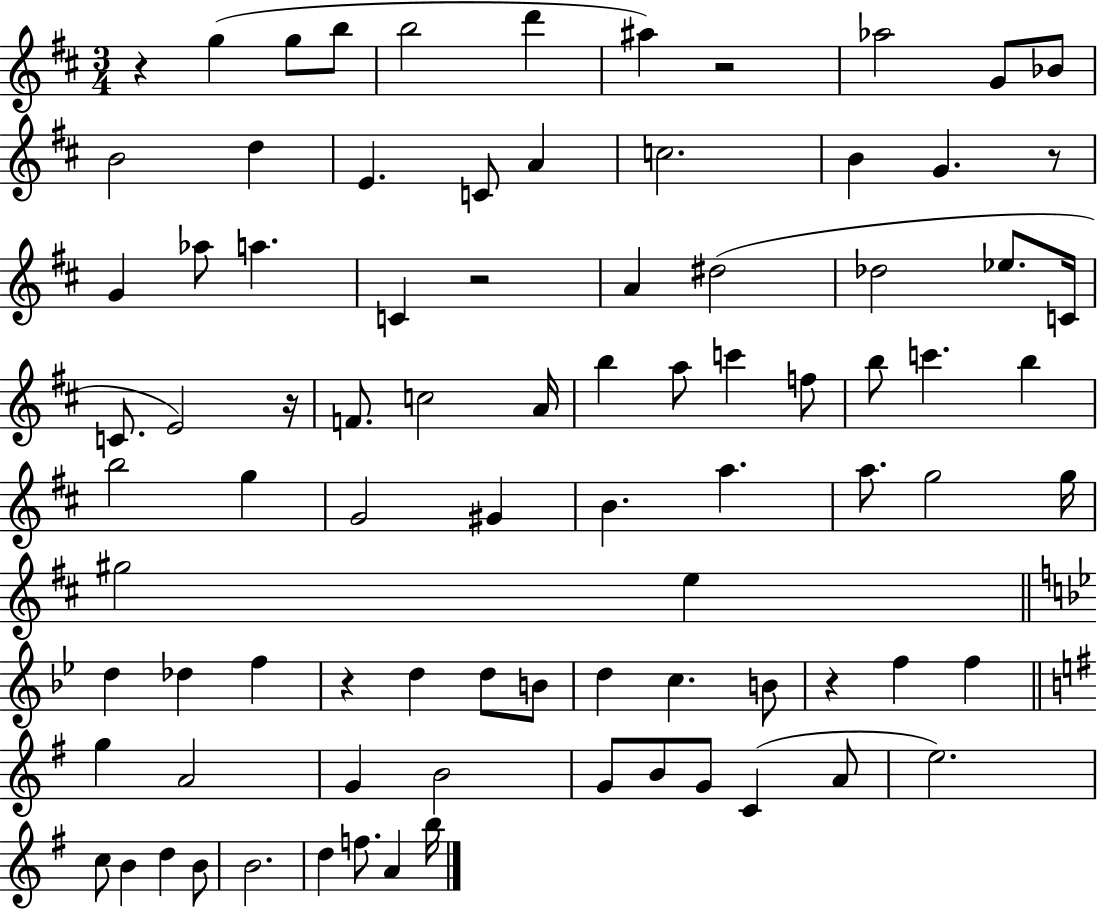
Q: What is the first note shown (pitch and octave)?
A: G5